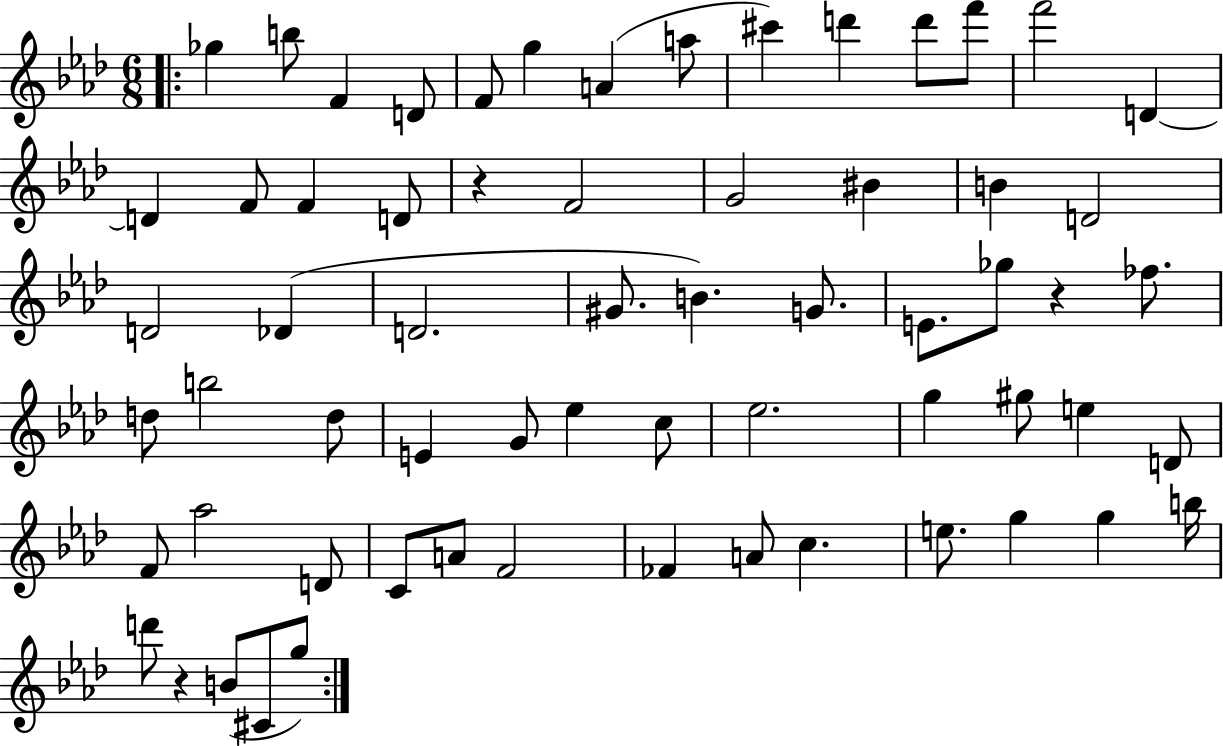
{
  \clef treble
  \numericTimeSignature
  \time 6/8
  \key aes \major
  \repeat volta 2 { \bar ".|:" ges''4 b''8 f'4 d'8 | f'8 g''4 a'4( a''8 | cis'''4) d'''4 d'''8 f'''8 | f'''2 d'4~ | \break d'4 f'8 f'4 d'8 | r4 f'2 | g'2 bis'4 | b'4 d'2 | \break d'2 des'4( | d'2. | gis'8. b'4.) g'8. | e'8. ges''8 r4 fes''8. | \break d''8 b''2 d''8 | e'4 g'8 ees''4 c''8 | ees''2. | g''4 gis''8 e''4 d'8 | \break f'8 aes''2 d'8 | c'8 a'8 f'2 | fes'4 a'8 c''4. | e''8. g''4 g''4 b''16 | \break d'''8 r4 b'8( cis'8 g''8) | }
}